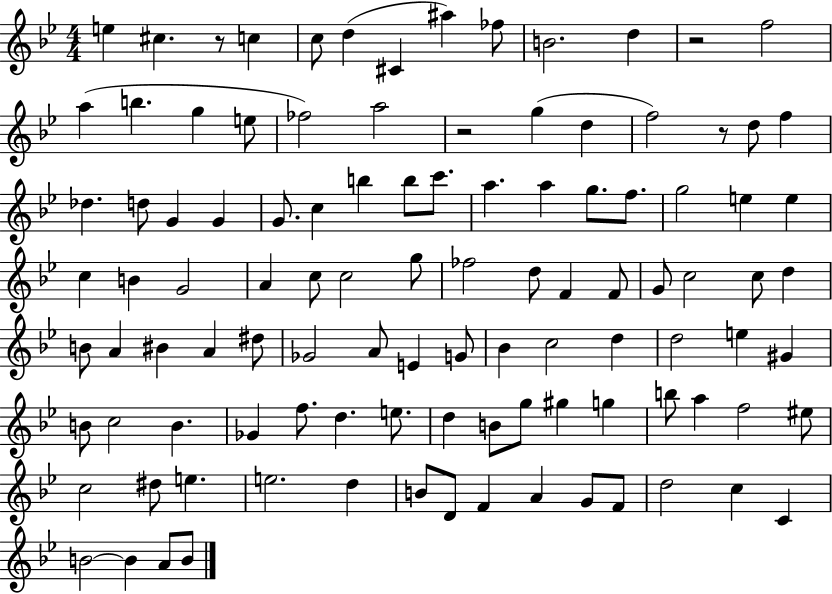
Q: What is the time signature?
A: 4/4